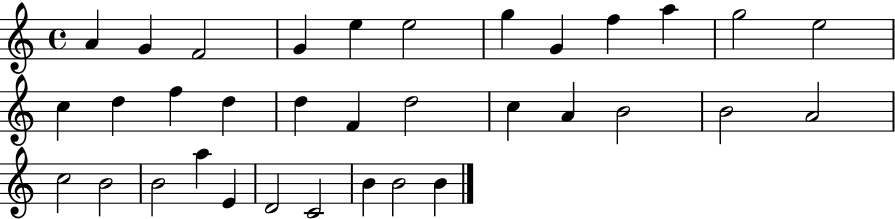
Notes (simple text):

A4/q G4/q F4/h G4/q E5/q E5/h G5/q G4/q F5/q A5/q G5/h E5/h C5/q D5/q F5/q D5/q D5/q F4/q D5/h C5/q A4/q B4/h B4/h A4/h C5/h B4/h B4/h A5/q E4/q D4/h C4/h B4/q B4/h B4/q